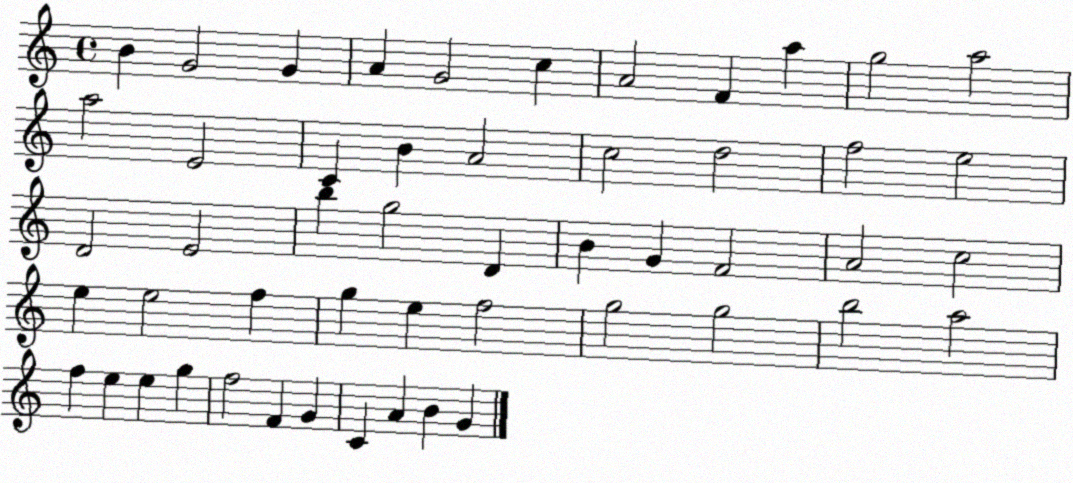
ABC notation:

X:1
T:
M:C
L:1/8
K:C
B2 G4 G2 | A2 G4 c2 | A4 F2 a2 | g4 a4 |
a4 E4 | C2 B2 A4 | c4 d4 | f4 e4 |
D4 E4 | b2 g4 D2 | B2 G2 F4 | A4 c4 |
e2 e4 f2 | g2 e2 f4 | g4 g4 | b4 a4 |
f2 e2 e2 g2 | f4 F2 G2 | C2 A2 B2 G2 |]